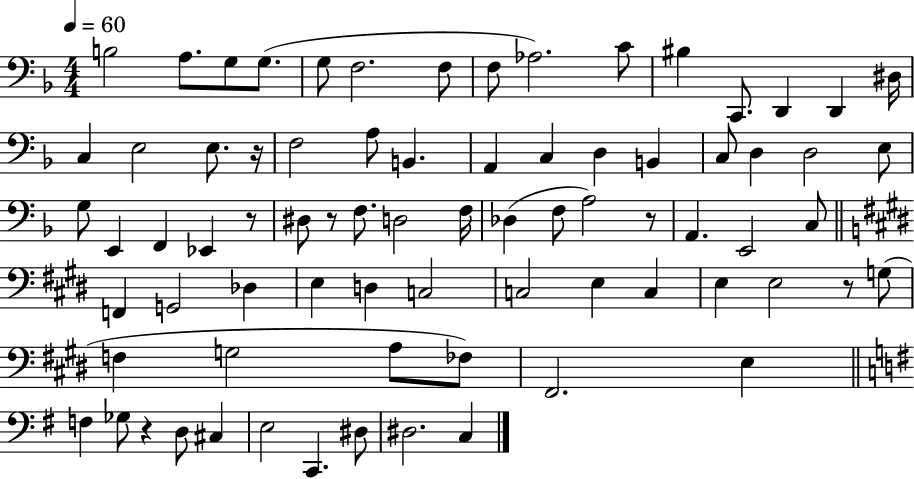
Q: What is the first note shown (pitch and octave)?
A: B3